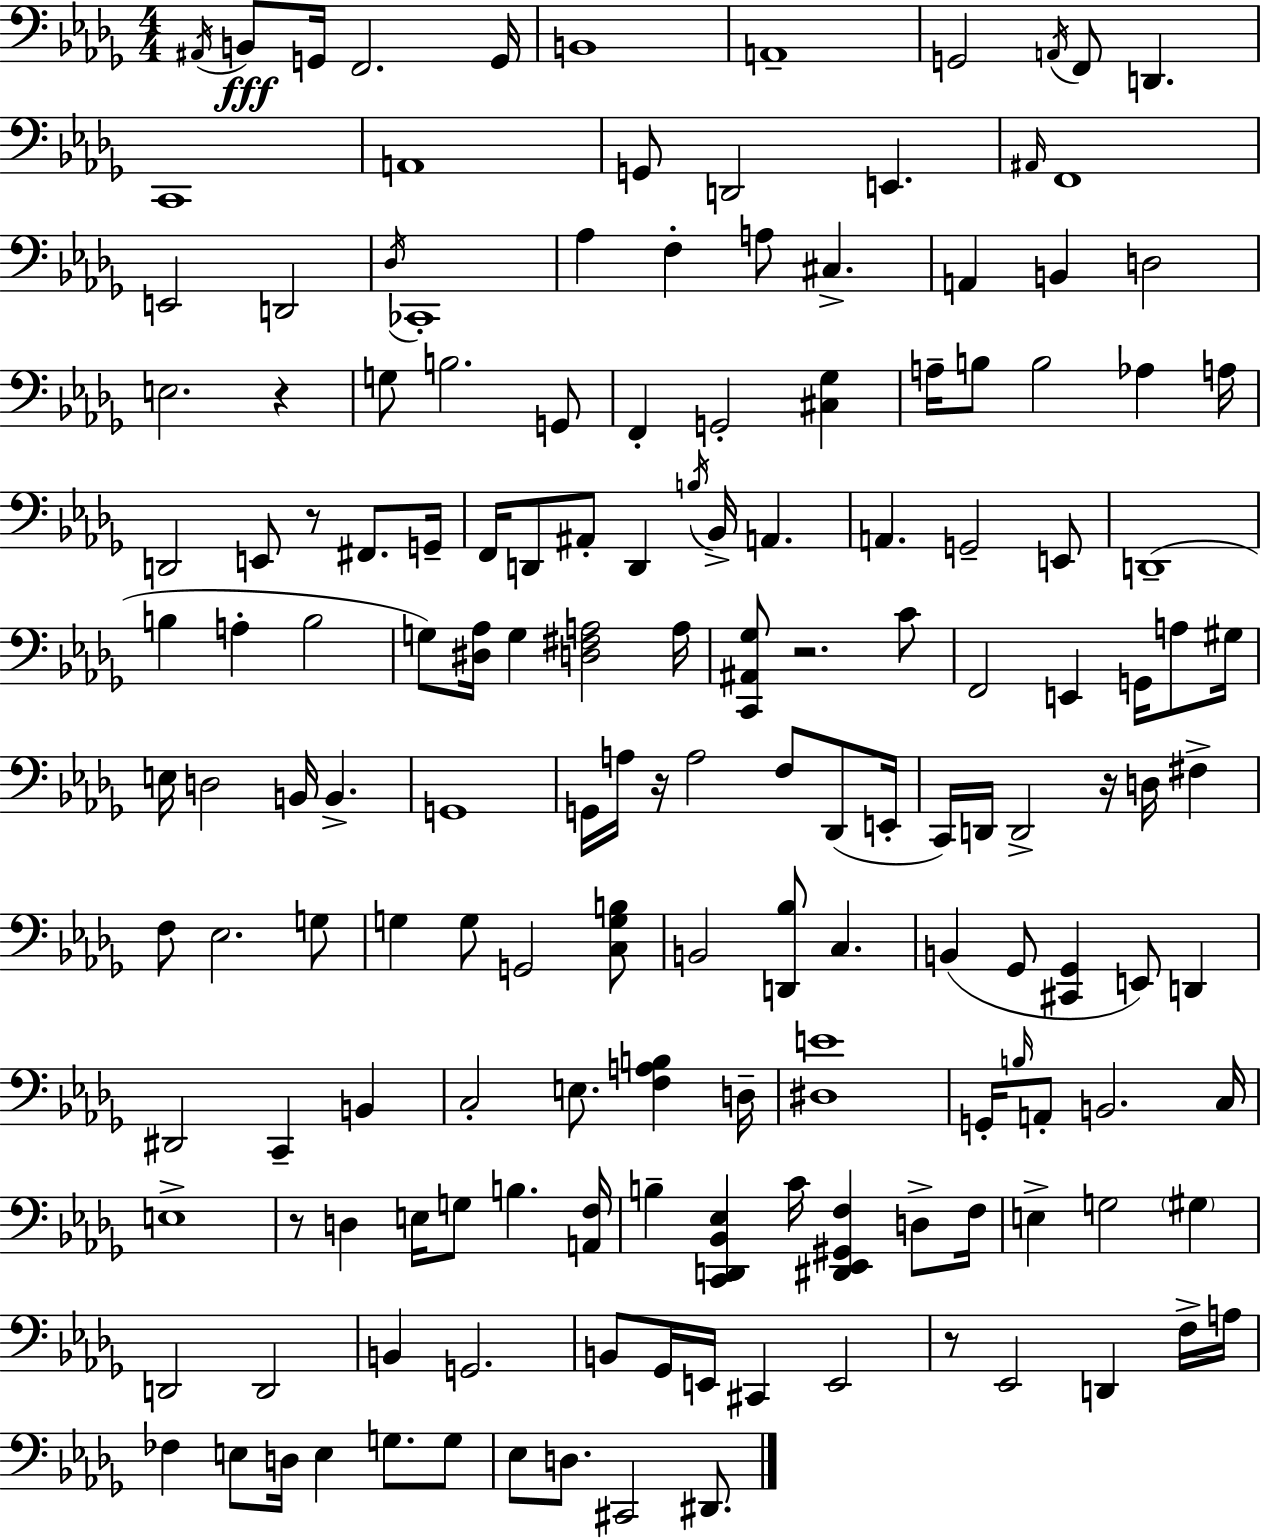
X:1
T:
M:4/4
L:1/8
K:Bbm clef=bass
{/^A,,/2} !fff!=B,, =G,,/2 F,,6 =G,,/2 | =B,,8 | !tenuto!=A,,8 | =G,,4 {/=A,,/2} F,, =D,,3 |
C,,8 | =A,,8 | =G,, =D,,4 =E,,3 | {^A,,/2} F,,8 |
=E,,4 =D,,4 | {/D,/2} ._C,,8 | A,2 .F,2 =A, !accent!^C,3 | =A,,2 =B,,2 =D,4 |
=E,6 z2 | =G, =B,6 =G,, | .F,,2 .=G,,4 [^C,_G,]2 | !tenuto!=A,/2 =B, =B,4 _A,2 =A,/2 |
=D,,4 =E,, z ^F,,3/2 !tenuto!=G,,/2 | F,,/2 =D,, .^A,, =D,,2 {/=B,/2} !accent!_B,,/2 =A,,3 | =A,,3 !tenuto!=G,,4 =E,, | (!tenuto!=D,,8 |
=B,2 .=A,2 =B,4 | =G,) [^D,A,]/2 =G,2 [=D,^F,=A,]4 =A,/2 | [C,,^A,,G,] z6 C | F,,4 =E,,2 =G,,/2 =A, ^G,/2 |
=E,/2 =D,4 =B,,/2 !accent!=B,,3 | =G,,8 | =G,,/2 =A,/2 z/2 =A,4 F, (D,, .=E,,/2 | C,,/2) =D,,/2 !accent!=D,,4 z/2 =D,/2 !accent!^F,2 |
F, E,6 =G, | =G,2 =G, =G,,4 [C,=G,=B,] | =B,,4 [=D,,_B,] C,3 | (=B,,2 G,, [^C,,G,,]2 =E,,) =D,,2 |
^D,,4 !tenuto!C,,2 =B,,2 | .C,4 =E,3/2 [F,=A,=B,]2 !tenuto!=D,/2 | [^D,=E]8 | .=G,,/2 {=B,/2} .=A,, =B,,6 C,/2 |
!accent!=E,8 | z =D,2 =E,/2 =G, =B,3 [=A,,F,]/2 | !tenuto!=B,2 [C,,=D,,_B,,E,]2 C/2 [^D,,E,,^G,,F,]2 !accent!=D, F,/2 | !accent!=E,2 =G,4 ^G,2 |
=D,,4 =D,,4 | =B,,2 =G,,6 | =B,, G,,/2 =E,,/2 ^C,,2 =E,,4 | z E,,4 =D,,2 !accent!F,/2 =A,/2 |
_F,2 =E, =D,/2 =E,2 =G,3/2 =G, | E, =D,3/2 ^C,,4 ^D,,3/2 |]